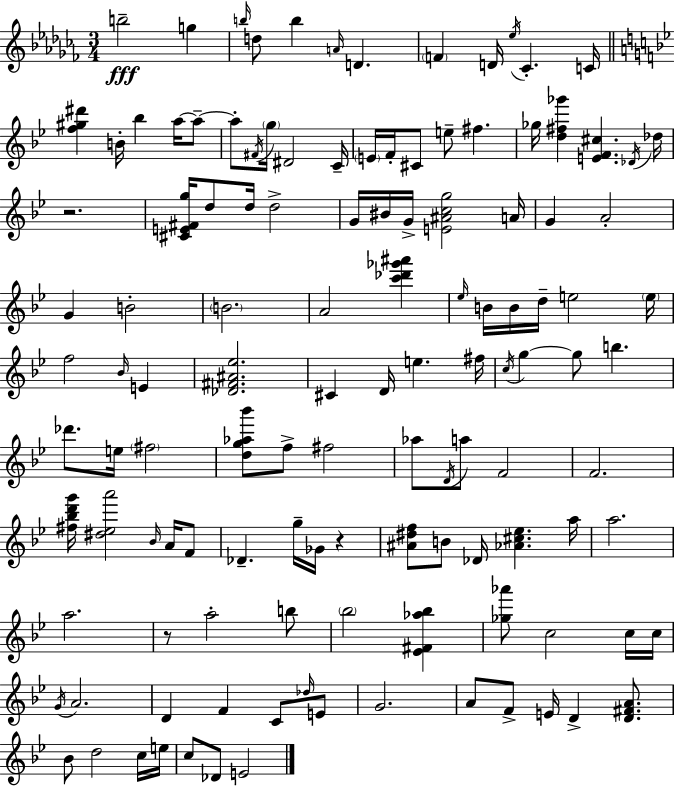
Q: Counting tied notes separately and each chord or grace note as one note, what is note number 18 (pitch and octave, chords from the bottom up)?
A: A5